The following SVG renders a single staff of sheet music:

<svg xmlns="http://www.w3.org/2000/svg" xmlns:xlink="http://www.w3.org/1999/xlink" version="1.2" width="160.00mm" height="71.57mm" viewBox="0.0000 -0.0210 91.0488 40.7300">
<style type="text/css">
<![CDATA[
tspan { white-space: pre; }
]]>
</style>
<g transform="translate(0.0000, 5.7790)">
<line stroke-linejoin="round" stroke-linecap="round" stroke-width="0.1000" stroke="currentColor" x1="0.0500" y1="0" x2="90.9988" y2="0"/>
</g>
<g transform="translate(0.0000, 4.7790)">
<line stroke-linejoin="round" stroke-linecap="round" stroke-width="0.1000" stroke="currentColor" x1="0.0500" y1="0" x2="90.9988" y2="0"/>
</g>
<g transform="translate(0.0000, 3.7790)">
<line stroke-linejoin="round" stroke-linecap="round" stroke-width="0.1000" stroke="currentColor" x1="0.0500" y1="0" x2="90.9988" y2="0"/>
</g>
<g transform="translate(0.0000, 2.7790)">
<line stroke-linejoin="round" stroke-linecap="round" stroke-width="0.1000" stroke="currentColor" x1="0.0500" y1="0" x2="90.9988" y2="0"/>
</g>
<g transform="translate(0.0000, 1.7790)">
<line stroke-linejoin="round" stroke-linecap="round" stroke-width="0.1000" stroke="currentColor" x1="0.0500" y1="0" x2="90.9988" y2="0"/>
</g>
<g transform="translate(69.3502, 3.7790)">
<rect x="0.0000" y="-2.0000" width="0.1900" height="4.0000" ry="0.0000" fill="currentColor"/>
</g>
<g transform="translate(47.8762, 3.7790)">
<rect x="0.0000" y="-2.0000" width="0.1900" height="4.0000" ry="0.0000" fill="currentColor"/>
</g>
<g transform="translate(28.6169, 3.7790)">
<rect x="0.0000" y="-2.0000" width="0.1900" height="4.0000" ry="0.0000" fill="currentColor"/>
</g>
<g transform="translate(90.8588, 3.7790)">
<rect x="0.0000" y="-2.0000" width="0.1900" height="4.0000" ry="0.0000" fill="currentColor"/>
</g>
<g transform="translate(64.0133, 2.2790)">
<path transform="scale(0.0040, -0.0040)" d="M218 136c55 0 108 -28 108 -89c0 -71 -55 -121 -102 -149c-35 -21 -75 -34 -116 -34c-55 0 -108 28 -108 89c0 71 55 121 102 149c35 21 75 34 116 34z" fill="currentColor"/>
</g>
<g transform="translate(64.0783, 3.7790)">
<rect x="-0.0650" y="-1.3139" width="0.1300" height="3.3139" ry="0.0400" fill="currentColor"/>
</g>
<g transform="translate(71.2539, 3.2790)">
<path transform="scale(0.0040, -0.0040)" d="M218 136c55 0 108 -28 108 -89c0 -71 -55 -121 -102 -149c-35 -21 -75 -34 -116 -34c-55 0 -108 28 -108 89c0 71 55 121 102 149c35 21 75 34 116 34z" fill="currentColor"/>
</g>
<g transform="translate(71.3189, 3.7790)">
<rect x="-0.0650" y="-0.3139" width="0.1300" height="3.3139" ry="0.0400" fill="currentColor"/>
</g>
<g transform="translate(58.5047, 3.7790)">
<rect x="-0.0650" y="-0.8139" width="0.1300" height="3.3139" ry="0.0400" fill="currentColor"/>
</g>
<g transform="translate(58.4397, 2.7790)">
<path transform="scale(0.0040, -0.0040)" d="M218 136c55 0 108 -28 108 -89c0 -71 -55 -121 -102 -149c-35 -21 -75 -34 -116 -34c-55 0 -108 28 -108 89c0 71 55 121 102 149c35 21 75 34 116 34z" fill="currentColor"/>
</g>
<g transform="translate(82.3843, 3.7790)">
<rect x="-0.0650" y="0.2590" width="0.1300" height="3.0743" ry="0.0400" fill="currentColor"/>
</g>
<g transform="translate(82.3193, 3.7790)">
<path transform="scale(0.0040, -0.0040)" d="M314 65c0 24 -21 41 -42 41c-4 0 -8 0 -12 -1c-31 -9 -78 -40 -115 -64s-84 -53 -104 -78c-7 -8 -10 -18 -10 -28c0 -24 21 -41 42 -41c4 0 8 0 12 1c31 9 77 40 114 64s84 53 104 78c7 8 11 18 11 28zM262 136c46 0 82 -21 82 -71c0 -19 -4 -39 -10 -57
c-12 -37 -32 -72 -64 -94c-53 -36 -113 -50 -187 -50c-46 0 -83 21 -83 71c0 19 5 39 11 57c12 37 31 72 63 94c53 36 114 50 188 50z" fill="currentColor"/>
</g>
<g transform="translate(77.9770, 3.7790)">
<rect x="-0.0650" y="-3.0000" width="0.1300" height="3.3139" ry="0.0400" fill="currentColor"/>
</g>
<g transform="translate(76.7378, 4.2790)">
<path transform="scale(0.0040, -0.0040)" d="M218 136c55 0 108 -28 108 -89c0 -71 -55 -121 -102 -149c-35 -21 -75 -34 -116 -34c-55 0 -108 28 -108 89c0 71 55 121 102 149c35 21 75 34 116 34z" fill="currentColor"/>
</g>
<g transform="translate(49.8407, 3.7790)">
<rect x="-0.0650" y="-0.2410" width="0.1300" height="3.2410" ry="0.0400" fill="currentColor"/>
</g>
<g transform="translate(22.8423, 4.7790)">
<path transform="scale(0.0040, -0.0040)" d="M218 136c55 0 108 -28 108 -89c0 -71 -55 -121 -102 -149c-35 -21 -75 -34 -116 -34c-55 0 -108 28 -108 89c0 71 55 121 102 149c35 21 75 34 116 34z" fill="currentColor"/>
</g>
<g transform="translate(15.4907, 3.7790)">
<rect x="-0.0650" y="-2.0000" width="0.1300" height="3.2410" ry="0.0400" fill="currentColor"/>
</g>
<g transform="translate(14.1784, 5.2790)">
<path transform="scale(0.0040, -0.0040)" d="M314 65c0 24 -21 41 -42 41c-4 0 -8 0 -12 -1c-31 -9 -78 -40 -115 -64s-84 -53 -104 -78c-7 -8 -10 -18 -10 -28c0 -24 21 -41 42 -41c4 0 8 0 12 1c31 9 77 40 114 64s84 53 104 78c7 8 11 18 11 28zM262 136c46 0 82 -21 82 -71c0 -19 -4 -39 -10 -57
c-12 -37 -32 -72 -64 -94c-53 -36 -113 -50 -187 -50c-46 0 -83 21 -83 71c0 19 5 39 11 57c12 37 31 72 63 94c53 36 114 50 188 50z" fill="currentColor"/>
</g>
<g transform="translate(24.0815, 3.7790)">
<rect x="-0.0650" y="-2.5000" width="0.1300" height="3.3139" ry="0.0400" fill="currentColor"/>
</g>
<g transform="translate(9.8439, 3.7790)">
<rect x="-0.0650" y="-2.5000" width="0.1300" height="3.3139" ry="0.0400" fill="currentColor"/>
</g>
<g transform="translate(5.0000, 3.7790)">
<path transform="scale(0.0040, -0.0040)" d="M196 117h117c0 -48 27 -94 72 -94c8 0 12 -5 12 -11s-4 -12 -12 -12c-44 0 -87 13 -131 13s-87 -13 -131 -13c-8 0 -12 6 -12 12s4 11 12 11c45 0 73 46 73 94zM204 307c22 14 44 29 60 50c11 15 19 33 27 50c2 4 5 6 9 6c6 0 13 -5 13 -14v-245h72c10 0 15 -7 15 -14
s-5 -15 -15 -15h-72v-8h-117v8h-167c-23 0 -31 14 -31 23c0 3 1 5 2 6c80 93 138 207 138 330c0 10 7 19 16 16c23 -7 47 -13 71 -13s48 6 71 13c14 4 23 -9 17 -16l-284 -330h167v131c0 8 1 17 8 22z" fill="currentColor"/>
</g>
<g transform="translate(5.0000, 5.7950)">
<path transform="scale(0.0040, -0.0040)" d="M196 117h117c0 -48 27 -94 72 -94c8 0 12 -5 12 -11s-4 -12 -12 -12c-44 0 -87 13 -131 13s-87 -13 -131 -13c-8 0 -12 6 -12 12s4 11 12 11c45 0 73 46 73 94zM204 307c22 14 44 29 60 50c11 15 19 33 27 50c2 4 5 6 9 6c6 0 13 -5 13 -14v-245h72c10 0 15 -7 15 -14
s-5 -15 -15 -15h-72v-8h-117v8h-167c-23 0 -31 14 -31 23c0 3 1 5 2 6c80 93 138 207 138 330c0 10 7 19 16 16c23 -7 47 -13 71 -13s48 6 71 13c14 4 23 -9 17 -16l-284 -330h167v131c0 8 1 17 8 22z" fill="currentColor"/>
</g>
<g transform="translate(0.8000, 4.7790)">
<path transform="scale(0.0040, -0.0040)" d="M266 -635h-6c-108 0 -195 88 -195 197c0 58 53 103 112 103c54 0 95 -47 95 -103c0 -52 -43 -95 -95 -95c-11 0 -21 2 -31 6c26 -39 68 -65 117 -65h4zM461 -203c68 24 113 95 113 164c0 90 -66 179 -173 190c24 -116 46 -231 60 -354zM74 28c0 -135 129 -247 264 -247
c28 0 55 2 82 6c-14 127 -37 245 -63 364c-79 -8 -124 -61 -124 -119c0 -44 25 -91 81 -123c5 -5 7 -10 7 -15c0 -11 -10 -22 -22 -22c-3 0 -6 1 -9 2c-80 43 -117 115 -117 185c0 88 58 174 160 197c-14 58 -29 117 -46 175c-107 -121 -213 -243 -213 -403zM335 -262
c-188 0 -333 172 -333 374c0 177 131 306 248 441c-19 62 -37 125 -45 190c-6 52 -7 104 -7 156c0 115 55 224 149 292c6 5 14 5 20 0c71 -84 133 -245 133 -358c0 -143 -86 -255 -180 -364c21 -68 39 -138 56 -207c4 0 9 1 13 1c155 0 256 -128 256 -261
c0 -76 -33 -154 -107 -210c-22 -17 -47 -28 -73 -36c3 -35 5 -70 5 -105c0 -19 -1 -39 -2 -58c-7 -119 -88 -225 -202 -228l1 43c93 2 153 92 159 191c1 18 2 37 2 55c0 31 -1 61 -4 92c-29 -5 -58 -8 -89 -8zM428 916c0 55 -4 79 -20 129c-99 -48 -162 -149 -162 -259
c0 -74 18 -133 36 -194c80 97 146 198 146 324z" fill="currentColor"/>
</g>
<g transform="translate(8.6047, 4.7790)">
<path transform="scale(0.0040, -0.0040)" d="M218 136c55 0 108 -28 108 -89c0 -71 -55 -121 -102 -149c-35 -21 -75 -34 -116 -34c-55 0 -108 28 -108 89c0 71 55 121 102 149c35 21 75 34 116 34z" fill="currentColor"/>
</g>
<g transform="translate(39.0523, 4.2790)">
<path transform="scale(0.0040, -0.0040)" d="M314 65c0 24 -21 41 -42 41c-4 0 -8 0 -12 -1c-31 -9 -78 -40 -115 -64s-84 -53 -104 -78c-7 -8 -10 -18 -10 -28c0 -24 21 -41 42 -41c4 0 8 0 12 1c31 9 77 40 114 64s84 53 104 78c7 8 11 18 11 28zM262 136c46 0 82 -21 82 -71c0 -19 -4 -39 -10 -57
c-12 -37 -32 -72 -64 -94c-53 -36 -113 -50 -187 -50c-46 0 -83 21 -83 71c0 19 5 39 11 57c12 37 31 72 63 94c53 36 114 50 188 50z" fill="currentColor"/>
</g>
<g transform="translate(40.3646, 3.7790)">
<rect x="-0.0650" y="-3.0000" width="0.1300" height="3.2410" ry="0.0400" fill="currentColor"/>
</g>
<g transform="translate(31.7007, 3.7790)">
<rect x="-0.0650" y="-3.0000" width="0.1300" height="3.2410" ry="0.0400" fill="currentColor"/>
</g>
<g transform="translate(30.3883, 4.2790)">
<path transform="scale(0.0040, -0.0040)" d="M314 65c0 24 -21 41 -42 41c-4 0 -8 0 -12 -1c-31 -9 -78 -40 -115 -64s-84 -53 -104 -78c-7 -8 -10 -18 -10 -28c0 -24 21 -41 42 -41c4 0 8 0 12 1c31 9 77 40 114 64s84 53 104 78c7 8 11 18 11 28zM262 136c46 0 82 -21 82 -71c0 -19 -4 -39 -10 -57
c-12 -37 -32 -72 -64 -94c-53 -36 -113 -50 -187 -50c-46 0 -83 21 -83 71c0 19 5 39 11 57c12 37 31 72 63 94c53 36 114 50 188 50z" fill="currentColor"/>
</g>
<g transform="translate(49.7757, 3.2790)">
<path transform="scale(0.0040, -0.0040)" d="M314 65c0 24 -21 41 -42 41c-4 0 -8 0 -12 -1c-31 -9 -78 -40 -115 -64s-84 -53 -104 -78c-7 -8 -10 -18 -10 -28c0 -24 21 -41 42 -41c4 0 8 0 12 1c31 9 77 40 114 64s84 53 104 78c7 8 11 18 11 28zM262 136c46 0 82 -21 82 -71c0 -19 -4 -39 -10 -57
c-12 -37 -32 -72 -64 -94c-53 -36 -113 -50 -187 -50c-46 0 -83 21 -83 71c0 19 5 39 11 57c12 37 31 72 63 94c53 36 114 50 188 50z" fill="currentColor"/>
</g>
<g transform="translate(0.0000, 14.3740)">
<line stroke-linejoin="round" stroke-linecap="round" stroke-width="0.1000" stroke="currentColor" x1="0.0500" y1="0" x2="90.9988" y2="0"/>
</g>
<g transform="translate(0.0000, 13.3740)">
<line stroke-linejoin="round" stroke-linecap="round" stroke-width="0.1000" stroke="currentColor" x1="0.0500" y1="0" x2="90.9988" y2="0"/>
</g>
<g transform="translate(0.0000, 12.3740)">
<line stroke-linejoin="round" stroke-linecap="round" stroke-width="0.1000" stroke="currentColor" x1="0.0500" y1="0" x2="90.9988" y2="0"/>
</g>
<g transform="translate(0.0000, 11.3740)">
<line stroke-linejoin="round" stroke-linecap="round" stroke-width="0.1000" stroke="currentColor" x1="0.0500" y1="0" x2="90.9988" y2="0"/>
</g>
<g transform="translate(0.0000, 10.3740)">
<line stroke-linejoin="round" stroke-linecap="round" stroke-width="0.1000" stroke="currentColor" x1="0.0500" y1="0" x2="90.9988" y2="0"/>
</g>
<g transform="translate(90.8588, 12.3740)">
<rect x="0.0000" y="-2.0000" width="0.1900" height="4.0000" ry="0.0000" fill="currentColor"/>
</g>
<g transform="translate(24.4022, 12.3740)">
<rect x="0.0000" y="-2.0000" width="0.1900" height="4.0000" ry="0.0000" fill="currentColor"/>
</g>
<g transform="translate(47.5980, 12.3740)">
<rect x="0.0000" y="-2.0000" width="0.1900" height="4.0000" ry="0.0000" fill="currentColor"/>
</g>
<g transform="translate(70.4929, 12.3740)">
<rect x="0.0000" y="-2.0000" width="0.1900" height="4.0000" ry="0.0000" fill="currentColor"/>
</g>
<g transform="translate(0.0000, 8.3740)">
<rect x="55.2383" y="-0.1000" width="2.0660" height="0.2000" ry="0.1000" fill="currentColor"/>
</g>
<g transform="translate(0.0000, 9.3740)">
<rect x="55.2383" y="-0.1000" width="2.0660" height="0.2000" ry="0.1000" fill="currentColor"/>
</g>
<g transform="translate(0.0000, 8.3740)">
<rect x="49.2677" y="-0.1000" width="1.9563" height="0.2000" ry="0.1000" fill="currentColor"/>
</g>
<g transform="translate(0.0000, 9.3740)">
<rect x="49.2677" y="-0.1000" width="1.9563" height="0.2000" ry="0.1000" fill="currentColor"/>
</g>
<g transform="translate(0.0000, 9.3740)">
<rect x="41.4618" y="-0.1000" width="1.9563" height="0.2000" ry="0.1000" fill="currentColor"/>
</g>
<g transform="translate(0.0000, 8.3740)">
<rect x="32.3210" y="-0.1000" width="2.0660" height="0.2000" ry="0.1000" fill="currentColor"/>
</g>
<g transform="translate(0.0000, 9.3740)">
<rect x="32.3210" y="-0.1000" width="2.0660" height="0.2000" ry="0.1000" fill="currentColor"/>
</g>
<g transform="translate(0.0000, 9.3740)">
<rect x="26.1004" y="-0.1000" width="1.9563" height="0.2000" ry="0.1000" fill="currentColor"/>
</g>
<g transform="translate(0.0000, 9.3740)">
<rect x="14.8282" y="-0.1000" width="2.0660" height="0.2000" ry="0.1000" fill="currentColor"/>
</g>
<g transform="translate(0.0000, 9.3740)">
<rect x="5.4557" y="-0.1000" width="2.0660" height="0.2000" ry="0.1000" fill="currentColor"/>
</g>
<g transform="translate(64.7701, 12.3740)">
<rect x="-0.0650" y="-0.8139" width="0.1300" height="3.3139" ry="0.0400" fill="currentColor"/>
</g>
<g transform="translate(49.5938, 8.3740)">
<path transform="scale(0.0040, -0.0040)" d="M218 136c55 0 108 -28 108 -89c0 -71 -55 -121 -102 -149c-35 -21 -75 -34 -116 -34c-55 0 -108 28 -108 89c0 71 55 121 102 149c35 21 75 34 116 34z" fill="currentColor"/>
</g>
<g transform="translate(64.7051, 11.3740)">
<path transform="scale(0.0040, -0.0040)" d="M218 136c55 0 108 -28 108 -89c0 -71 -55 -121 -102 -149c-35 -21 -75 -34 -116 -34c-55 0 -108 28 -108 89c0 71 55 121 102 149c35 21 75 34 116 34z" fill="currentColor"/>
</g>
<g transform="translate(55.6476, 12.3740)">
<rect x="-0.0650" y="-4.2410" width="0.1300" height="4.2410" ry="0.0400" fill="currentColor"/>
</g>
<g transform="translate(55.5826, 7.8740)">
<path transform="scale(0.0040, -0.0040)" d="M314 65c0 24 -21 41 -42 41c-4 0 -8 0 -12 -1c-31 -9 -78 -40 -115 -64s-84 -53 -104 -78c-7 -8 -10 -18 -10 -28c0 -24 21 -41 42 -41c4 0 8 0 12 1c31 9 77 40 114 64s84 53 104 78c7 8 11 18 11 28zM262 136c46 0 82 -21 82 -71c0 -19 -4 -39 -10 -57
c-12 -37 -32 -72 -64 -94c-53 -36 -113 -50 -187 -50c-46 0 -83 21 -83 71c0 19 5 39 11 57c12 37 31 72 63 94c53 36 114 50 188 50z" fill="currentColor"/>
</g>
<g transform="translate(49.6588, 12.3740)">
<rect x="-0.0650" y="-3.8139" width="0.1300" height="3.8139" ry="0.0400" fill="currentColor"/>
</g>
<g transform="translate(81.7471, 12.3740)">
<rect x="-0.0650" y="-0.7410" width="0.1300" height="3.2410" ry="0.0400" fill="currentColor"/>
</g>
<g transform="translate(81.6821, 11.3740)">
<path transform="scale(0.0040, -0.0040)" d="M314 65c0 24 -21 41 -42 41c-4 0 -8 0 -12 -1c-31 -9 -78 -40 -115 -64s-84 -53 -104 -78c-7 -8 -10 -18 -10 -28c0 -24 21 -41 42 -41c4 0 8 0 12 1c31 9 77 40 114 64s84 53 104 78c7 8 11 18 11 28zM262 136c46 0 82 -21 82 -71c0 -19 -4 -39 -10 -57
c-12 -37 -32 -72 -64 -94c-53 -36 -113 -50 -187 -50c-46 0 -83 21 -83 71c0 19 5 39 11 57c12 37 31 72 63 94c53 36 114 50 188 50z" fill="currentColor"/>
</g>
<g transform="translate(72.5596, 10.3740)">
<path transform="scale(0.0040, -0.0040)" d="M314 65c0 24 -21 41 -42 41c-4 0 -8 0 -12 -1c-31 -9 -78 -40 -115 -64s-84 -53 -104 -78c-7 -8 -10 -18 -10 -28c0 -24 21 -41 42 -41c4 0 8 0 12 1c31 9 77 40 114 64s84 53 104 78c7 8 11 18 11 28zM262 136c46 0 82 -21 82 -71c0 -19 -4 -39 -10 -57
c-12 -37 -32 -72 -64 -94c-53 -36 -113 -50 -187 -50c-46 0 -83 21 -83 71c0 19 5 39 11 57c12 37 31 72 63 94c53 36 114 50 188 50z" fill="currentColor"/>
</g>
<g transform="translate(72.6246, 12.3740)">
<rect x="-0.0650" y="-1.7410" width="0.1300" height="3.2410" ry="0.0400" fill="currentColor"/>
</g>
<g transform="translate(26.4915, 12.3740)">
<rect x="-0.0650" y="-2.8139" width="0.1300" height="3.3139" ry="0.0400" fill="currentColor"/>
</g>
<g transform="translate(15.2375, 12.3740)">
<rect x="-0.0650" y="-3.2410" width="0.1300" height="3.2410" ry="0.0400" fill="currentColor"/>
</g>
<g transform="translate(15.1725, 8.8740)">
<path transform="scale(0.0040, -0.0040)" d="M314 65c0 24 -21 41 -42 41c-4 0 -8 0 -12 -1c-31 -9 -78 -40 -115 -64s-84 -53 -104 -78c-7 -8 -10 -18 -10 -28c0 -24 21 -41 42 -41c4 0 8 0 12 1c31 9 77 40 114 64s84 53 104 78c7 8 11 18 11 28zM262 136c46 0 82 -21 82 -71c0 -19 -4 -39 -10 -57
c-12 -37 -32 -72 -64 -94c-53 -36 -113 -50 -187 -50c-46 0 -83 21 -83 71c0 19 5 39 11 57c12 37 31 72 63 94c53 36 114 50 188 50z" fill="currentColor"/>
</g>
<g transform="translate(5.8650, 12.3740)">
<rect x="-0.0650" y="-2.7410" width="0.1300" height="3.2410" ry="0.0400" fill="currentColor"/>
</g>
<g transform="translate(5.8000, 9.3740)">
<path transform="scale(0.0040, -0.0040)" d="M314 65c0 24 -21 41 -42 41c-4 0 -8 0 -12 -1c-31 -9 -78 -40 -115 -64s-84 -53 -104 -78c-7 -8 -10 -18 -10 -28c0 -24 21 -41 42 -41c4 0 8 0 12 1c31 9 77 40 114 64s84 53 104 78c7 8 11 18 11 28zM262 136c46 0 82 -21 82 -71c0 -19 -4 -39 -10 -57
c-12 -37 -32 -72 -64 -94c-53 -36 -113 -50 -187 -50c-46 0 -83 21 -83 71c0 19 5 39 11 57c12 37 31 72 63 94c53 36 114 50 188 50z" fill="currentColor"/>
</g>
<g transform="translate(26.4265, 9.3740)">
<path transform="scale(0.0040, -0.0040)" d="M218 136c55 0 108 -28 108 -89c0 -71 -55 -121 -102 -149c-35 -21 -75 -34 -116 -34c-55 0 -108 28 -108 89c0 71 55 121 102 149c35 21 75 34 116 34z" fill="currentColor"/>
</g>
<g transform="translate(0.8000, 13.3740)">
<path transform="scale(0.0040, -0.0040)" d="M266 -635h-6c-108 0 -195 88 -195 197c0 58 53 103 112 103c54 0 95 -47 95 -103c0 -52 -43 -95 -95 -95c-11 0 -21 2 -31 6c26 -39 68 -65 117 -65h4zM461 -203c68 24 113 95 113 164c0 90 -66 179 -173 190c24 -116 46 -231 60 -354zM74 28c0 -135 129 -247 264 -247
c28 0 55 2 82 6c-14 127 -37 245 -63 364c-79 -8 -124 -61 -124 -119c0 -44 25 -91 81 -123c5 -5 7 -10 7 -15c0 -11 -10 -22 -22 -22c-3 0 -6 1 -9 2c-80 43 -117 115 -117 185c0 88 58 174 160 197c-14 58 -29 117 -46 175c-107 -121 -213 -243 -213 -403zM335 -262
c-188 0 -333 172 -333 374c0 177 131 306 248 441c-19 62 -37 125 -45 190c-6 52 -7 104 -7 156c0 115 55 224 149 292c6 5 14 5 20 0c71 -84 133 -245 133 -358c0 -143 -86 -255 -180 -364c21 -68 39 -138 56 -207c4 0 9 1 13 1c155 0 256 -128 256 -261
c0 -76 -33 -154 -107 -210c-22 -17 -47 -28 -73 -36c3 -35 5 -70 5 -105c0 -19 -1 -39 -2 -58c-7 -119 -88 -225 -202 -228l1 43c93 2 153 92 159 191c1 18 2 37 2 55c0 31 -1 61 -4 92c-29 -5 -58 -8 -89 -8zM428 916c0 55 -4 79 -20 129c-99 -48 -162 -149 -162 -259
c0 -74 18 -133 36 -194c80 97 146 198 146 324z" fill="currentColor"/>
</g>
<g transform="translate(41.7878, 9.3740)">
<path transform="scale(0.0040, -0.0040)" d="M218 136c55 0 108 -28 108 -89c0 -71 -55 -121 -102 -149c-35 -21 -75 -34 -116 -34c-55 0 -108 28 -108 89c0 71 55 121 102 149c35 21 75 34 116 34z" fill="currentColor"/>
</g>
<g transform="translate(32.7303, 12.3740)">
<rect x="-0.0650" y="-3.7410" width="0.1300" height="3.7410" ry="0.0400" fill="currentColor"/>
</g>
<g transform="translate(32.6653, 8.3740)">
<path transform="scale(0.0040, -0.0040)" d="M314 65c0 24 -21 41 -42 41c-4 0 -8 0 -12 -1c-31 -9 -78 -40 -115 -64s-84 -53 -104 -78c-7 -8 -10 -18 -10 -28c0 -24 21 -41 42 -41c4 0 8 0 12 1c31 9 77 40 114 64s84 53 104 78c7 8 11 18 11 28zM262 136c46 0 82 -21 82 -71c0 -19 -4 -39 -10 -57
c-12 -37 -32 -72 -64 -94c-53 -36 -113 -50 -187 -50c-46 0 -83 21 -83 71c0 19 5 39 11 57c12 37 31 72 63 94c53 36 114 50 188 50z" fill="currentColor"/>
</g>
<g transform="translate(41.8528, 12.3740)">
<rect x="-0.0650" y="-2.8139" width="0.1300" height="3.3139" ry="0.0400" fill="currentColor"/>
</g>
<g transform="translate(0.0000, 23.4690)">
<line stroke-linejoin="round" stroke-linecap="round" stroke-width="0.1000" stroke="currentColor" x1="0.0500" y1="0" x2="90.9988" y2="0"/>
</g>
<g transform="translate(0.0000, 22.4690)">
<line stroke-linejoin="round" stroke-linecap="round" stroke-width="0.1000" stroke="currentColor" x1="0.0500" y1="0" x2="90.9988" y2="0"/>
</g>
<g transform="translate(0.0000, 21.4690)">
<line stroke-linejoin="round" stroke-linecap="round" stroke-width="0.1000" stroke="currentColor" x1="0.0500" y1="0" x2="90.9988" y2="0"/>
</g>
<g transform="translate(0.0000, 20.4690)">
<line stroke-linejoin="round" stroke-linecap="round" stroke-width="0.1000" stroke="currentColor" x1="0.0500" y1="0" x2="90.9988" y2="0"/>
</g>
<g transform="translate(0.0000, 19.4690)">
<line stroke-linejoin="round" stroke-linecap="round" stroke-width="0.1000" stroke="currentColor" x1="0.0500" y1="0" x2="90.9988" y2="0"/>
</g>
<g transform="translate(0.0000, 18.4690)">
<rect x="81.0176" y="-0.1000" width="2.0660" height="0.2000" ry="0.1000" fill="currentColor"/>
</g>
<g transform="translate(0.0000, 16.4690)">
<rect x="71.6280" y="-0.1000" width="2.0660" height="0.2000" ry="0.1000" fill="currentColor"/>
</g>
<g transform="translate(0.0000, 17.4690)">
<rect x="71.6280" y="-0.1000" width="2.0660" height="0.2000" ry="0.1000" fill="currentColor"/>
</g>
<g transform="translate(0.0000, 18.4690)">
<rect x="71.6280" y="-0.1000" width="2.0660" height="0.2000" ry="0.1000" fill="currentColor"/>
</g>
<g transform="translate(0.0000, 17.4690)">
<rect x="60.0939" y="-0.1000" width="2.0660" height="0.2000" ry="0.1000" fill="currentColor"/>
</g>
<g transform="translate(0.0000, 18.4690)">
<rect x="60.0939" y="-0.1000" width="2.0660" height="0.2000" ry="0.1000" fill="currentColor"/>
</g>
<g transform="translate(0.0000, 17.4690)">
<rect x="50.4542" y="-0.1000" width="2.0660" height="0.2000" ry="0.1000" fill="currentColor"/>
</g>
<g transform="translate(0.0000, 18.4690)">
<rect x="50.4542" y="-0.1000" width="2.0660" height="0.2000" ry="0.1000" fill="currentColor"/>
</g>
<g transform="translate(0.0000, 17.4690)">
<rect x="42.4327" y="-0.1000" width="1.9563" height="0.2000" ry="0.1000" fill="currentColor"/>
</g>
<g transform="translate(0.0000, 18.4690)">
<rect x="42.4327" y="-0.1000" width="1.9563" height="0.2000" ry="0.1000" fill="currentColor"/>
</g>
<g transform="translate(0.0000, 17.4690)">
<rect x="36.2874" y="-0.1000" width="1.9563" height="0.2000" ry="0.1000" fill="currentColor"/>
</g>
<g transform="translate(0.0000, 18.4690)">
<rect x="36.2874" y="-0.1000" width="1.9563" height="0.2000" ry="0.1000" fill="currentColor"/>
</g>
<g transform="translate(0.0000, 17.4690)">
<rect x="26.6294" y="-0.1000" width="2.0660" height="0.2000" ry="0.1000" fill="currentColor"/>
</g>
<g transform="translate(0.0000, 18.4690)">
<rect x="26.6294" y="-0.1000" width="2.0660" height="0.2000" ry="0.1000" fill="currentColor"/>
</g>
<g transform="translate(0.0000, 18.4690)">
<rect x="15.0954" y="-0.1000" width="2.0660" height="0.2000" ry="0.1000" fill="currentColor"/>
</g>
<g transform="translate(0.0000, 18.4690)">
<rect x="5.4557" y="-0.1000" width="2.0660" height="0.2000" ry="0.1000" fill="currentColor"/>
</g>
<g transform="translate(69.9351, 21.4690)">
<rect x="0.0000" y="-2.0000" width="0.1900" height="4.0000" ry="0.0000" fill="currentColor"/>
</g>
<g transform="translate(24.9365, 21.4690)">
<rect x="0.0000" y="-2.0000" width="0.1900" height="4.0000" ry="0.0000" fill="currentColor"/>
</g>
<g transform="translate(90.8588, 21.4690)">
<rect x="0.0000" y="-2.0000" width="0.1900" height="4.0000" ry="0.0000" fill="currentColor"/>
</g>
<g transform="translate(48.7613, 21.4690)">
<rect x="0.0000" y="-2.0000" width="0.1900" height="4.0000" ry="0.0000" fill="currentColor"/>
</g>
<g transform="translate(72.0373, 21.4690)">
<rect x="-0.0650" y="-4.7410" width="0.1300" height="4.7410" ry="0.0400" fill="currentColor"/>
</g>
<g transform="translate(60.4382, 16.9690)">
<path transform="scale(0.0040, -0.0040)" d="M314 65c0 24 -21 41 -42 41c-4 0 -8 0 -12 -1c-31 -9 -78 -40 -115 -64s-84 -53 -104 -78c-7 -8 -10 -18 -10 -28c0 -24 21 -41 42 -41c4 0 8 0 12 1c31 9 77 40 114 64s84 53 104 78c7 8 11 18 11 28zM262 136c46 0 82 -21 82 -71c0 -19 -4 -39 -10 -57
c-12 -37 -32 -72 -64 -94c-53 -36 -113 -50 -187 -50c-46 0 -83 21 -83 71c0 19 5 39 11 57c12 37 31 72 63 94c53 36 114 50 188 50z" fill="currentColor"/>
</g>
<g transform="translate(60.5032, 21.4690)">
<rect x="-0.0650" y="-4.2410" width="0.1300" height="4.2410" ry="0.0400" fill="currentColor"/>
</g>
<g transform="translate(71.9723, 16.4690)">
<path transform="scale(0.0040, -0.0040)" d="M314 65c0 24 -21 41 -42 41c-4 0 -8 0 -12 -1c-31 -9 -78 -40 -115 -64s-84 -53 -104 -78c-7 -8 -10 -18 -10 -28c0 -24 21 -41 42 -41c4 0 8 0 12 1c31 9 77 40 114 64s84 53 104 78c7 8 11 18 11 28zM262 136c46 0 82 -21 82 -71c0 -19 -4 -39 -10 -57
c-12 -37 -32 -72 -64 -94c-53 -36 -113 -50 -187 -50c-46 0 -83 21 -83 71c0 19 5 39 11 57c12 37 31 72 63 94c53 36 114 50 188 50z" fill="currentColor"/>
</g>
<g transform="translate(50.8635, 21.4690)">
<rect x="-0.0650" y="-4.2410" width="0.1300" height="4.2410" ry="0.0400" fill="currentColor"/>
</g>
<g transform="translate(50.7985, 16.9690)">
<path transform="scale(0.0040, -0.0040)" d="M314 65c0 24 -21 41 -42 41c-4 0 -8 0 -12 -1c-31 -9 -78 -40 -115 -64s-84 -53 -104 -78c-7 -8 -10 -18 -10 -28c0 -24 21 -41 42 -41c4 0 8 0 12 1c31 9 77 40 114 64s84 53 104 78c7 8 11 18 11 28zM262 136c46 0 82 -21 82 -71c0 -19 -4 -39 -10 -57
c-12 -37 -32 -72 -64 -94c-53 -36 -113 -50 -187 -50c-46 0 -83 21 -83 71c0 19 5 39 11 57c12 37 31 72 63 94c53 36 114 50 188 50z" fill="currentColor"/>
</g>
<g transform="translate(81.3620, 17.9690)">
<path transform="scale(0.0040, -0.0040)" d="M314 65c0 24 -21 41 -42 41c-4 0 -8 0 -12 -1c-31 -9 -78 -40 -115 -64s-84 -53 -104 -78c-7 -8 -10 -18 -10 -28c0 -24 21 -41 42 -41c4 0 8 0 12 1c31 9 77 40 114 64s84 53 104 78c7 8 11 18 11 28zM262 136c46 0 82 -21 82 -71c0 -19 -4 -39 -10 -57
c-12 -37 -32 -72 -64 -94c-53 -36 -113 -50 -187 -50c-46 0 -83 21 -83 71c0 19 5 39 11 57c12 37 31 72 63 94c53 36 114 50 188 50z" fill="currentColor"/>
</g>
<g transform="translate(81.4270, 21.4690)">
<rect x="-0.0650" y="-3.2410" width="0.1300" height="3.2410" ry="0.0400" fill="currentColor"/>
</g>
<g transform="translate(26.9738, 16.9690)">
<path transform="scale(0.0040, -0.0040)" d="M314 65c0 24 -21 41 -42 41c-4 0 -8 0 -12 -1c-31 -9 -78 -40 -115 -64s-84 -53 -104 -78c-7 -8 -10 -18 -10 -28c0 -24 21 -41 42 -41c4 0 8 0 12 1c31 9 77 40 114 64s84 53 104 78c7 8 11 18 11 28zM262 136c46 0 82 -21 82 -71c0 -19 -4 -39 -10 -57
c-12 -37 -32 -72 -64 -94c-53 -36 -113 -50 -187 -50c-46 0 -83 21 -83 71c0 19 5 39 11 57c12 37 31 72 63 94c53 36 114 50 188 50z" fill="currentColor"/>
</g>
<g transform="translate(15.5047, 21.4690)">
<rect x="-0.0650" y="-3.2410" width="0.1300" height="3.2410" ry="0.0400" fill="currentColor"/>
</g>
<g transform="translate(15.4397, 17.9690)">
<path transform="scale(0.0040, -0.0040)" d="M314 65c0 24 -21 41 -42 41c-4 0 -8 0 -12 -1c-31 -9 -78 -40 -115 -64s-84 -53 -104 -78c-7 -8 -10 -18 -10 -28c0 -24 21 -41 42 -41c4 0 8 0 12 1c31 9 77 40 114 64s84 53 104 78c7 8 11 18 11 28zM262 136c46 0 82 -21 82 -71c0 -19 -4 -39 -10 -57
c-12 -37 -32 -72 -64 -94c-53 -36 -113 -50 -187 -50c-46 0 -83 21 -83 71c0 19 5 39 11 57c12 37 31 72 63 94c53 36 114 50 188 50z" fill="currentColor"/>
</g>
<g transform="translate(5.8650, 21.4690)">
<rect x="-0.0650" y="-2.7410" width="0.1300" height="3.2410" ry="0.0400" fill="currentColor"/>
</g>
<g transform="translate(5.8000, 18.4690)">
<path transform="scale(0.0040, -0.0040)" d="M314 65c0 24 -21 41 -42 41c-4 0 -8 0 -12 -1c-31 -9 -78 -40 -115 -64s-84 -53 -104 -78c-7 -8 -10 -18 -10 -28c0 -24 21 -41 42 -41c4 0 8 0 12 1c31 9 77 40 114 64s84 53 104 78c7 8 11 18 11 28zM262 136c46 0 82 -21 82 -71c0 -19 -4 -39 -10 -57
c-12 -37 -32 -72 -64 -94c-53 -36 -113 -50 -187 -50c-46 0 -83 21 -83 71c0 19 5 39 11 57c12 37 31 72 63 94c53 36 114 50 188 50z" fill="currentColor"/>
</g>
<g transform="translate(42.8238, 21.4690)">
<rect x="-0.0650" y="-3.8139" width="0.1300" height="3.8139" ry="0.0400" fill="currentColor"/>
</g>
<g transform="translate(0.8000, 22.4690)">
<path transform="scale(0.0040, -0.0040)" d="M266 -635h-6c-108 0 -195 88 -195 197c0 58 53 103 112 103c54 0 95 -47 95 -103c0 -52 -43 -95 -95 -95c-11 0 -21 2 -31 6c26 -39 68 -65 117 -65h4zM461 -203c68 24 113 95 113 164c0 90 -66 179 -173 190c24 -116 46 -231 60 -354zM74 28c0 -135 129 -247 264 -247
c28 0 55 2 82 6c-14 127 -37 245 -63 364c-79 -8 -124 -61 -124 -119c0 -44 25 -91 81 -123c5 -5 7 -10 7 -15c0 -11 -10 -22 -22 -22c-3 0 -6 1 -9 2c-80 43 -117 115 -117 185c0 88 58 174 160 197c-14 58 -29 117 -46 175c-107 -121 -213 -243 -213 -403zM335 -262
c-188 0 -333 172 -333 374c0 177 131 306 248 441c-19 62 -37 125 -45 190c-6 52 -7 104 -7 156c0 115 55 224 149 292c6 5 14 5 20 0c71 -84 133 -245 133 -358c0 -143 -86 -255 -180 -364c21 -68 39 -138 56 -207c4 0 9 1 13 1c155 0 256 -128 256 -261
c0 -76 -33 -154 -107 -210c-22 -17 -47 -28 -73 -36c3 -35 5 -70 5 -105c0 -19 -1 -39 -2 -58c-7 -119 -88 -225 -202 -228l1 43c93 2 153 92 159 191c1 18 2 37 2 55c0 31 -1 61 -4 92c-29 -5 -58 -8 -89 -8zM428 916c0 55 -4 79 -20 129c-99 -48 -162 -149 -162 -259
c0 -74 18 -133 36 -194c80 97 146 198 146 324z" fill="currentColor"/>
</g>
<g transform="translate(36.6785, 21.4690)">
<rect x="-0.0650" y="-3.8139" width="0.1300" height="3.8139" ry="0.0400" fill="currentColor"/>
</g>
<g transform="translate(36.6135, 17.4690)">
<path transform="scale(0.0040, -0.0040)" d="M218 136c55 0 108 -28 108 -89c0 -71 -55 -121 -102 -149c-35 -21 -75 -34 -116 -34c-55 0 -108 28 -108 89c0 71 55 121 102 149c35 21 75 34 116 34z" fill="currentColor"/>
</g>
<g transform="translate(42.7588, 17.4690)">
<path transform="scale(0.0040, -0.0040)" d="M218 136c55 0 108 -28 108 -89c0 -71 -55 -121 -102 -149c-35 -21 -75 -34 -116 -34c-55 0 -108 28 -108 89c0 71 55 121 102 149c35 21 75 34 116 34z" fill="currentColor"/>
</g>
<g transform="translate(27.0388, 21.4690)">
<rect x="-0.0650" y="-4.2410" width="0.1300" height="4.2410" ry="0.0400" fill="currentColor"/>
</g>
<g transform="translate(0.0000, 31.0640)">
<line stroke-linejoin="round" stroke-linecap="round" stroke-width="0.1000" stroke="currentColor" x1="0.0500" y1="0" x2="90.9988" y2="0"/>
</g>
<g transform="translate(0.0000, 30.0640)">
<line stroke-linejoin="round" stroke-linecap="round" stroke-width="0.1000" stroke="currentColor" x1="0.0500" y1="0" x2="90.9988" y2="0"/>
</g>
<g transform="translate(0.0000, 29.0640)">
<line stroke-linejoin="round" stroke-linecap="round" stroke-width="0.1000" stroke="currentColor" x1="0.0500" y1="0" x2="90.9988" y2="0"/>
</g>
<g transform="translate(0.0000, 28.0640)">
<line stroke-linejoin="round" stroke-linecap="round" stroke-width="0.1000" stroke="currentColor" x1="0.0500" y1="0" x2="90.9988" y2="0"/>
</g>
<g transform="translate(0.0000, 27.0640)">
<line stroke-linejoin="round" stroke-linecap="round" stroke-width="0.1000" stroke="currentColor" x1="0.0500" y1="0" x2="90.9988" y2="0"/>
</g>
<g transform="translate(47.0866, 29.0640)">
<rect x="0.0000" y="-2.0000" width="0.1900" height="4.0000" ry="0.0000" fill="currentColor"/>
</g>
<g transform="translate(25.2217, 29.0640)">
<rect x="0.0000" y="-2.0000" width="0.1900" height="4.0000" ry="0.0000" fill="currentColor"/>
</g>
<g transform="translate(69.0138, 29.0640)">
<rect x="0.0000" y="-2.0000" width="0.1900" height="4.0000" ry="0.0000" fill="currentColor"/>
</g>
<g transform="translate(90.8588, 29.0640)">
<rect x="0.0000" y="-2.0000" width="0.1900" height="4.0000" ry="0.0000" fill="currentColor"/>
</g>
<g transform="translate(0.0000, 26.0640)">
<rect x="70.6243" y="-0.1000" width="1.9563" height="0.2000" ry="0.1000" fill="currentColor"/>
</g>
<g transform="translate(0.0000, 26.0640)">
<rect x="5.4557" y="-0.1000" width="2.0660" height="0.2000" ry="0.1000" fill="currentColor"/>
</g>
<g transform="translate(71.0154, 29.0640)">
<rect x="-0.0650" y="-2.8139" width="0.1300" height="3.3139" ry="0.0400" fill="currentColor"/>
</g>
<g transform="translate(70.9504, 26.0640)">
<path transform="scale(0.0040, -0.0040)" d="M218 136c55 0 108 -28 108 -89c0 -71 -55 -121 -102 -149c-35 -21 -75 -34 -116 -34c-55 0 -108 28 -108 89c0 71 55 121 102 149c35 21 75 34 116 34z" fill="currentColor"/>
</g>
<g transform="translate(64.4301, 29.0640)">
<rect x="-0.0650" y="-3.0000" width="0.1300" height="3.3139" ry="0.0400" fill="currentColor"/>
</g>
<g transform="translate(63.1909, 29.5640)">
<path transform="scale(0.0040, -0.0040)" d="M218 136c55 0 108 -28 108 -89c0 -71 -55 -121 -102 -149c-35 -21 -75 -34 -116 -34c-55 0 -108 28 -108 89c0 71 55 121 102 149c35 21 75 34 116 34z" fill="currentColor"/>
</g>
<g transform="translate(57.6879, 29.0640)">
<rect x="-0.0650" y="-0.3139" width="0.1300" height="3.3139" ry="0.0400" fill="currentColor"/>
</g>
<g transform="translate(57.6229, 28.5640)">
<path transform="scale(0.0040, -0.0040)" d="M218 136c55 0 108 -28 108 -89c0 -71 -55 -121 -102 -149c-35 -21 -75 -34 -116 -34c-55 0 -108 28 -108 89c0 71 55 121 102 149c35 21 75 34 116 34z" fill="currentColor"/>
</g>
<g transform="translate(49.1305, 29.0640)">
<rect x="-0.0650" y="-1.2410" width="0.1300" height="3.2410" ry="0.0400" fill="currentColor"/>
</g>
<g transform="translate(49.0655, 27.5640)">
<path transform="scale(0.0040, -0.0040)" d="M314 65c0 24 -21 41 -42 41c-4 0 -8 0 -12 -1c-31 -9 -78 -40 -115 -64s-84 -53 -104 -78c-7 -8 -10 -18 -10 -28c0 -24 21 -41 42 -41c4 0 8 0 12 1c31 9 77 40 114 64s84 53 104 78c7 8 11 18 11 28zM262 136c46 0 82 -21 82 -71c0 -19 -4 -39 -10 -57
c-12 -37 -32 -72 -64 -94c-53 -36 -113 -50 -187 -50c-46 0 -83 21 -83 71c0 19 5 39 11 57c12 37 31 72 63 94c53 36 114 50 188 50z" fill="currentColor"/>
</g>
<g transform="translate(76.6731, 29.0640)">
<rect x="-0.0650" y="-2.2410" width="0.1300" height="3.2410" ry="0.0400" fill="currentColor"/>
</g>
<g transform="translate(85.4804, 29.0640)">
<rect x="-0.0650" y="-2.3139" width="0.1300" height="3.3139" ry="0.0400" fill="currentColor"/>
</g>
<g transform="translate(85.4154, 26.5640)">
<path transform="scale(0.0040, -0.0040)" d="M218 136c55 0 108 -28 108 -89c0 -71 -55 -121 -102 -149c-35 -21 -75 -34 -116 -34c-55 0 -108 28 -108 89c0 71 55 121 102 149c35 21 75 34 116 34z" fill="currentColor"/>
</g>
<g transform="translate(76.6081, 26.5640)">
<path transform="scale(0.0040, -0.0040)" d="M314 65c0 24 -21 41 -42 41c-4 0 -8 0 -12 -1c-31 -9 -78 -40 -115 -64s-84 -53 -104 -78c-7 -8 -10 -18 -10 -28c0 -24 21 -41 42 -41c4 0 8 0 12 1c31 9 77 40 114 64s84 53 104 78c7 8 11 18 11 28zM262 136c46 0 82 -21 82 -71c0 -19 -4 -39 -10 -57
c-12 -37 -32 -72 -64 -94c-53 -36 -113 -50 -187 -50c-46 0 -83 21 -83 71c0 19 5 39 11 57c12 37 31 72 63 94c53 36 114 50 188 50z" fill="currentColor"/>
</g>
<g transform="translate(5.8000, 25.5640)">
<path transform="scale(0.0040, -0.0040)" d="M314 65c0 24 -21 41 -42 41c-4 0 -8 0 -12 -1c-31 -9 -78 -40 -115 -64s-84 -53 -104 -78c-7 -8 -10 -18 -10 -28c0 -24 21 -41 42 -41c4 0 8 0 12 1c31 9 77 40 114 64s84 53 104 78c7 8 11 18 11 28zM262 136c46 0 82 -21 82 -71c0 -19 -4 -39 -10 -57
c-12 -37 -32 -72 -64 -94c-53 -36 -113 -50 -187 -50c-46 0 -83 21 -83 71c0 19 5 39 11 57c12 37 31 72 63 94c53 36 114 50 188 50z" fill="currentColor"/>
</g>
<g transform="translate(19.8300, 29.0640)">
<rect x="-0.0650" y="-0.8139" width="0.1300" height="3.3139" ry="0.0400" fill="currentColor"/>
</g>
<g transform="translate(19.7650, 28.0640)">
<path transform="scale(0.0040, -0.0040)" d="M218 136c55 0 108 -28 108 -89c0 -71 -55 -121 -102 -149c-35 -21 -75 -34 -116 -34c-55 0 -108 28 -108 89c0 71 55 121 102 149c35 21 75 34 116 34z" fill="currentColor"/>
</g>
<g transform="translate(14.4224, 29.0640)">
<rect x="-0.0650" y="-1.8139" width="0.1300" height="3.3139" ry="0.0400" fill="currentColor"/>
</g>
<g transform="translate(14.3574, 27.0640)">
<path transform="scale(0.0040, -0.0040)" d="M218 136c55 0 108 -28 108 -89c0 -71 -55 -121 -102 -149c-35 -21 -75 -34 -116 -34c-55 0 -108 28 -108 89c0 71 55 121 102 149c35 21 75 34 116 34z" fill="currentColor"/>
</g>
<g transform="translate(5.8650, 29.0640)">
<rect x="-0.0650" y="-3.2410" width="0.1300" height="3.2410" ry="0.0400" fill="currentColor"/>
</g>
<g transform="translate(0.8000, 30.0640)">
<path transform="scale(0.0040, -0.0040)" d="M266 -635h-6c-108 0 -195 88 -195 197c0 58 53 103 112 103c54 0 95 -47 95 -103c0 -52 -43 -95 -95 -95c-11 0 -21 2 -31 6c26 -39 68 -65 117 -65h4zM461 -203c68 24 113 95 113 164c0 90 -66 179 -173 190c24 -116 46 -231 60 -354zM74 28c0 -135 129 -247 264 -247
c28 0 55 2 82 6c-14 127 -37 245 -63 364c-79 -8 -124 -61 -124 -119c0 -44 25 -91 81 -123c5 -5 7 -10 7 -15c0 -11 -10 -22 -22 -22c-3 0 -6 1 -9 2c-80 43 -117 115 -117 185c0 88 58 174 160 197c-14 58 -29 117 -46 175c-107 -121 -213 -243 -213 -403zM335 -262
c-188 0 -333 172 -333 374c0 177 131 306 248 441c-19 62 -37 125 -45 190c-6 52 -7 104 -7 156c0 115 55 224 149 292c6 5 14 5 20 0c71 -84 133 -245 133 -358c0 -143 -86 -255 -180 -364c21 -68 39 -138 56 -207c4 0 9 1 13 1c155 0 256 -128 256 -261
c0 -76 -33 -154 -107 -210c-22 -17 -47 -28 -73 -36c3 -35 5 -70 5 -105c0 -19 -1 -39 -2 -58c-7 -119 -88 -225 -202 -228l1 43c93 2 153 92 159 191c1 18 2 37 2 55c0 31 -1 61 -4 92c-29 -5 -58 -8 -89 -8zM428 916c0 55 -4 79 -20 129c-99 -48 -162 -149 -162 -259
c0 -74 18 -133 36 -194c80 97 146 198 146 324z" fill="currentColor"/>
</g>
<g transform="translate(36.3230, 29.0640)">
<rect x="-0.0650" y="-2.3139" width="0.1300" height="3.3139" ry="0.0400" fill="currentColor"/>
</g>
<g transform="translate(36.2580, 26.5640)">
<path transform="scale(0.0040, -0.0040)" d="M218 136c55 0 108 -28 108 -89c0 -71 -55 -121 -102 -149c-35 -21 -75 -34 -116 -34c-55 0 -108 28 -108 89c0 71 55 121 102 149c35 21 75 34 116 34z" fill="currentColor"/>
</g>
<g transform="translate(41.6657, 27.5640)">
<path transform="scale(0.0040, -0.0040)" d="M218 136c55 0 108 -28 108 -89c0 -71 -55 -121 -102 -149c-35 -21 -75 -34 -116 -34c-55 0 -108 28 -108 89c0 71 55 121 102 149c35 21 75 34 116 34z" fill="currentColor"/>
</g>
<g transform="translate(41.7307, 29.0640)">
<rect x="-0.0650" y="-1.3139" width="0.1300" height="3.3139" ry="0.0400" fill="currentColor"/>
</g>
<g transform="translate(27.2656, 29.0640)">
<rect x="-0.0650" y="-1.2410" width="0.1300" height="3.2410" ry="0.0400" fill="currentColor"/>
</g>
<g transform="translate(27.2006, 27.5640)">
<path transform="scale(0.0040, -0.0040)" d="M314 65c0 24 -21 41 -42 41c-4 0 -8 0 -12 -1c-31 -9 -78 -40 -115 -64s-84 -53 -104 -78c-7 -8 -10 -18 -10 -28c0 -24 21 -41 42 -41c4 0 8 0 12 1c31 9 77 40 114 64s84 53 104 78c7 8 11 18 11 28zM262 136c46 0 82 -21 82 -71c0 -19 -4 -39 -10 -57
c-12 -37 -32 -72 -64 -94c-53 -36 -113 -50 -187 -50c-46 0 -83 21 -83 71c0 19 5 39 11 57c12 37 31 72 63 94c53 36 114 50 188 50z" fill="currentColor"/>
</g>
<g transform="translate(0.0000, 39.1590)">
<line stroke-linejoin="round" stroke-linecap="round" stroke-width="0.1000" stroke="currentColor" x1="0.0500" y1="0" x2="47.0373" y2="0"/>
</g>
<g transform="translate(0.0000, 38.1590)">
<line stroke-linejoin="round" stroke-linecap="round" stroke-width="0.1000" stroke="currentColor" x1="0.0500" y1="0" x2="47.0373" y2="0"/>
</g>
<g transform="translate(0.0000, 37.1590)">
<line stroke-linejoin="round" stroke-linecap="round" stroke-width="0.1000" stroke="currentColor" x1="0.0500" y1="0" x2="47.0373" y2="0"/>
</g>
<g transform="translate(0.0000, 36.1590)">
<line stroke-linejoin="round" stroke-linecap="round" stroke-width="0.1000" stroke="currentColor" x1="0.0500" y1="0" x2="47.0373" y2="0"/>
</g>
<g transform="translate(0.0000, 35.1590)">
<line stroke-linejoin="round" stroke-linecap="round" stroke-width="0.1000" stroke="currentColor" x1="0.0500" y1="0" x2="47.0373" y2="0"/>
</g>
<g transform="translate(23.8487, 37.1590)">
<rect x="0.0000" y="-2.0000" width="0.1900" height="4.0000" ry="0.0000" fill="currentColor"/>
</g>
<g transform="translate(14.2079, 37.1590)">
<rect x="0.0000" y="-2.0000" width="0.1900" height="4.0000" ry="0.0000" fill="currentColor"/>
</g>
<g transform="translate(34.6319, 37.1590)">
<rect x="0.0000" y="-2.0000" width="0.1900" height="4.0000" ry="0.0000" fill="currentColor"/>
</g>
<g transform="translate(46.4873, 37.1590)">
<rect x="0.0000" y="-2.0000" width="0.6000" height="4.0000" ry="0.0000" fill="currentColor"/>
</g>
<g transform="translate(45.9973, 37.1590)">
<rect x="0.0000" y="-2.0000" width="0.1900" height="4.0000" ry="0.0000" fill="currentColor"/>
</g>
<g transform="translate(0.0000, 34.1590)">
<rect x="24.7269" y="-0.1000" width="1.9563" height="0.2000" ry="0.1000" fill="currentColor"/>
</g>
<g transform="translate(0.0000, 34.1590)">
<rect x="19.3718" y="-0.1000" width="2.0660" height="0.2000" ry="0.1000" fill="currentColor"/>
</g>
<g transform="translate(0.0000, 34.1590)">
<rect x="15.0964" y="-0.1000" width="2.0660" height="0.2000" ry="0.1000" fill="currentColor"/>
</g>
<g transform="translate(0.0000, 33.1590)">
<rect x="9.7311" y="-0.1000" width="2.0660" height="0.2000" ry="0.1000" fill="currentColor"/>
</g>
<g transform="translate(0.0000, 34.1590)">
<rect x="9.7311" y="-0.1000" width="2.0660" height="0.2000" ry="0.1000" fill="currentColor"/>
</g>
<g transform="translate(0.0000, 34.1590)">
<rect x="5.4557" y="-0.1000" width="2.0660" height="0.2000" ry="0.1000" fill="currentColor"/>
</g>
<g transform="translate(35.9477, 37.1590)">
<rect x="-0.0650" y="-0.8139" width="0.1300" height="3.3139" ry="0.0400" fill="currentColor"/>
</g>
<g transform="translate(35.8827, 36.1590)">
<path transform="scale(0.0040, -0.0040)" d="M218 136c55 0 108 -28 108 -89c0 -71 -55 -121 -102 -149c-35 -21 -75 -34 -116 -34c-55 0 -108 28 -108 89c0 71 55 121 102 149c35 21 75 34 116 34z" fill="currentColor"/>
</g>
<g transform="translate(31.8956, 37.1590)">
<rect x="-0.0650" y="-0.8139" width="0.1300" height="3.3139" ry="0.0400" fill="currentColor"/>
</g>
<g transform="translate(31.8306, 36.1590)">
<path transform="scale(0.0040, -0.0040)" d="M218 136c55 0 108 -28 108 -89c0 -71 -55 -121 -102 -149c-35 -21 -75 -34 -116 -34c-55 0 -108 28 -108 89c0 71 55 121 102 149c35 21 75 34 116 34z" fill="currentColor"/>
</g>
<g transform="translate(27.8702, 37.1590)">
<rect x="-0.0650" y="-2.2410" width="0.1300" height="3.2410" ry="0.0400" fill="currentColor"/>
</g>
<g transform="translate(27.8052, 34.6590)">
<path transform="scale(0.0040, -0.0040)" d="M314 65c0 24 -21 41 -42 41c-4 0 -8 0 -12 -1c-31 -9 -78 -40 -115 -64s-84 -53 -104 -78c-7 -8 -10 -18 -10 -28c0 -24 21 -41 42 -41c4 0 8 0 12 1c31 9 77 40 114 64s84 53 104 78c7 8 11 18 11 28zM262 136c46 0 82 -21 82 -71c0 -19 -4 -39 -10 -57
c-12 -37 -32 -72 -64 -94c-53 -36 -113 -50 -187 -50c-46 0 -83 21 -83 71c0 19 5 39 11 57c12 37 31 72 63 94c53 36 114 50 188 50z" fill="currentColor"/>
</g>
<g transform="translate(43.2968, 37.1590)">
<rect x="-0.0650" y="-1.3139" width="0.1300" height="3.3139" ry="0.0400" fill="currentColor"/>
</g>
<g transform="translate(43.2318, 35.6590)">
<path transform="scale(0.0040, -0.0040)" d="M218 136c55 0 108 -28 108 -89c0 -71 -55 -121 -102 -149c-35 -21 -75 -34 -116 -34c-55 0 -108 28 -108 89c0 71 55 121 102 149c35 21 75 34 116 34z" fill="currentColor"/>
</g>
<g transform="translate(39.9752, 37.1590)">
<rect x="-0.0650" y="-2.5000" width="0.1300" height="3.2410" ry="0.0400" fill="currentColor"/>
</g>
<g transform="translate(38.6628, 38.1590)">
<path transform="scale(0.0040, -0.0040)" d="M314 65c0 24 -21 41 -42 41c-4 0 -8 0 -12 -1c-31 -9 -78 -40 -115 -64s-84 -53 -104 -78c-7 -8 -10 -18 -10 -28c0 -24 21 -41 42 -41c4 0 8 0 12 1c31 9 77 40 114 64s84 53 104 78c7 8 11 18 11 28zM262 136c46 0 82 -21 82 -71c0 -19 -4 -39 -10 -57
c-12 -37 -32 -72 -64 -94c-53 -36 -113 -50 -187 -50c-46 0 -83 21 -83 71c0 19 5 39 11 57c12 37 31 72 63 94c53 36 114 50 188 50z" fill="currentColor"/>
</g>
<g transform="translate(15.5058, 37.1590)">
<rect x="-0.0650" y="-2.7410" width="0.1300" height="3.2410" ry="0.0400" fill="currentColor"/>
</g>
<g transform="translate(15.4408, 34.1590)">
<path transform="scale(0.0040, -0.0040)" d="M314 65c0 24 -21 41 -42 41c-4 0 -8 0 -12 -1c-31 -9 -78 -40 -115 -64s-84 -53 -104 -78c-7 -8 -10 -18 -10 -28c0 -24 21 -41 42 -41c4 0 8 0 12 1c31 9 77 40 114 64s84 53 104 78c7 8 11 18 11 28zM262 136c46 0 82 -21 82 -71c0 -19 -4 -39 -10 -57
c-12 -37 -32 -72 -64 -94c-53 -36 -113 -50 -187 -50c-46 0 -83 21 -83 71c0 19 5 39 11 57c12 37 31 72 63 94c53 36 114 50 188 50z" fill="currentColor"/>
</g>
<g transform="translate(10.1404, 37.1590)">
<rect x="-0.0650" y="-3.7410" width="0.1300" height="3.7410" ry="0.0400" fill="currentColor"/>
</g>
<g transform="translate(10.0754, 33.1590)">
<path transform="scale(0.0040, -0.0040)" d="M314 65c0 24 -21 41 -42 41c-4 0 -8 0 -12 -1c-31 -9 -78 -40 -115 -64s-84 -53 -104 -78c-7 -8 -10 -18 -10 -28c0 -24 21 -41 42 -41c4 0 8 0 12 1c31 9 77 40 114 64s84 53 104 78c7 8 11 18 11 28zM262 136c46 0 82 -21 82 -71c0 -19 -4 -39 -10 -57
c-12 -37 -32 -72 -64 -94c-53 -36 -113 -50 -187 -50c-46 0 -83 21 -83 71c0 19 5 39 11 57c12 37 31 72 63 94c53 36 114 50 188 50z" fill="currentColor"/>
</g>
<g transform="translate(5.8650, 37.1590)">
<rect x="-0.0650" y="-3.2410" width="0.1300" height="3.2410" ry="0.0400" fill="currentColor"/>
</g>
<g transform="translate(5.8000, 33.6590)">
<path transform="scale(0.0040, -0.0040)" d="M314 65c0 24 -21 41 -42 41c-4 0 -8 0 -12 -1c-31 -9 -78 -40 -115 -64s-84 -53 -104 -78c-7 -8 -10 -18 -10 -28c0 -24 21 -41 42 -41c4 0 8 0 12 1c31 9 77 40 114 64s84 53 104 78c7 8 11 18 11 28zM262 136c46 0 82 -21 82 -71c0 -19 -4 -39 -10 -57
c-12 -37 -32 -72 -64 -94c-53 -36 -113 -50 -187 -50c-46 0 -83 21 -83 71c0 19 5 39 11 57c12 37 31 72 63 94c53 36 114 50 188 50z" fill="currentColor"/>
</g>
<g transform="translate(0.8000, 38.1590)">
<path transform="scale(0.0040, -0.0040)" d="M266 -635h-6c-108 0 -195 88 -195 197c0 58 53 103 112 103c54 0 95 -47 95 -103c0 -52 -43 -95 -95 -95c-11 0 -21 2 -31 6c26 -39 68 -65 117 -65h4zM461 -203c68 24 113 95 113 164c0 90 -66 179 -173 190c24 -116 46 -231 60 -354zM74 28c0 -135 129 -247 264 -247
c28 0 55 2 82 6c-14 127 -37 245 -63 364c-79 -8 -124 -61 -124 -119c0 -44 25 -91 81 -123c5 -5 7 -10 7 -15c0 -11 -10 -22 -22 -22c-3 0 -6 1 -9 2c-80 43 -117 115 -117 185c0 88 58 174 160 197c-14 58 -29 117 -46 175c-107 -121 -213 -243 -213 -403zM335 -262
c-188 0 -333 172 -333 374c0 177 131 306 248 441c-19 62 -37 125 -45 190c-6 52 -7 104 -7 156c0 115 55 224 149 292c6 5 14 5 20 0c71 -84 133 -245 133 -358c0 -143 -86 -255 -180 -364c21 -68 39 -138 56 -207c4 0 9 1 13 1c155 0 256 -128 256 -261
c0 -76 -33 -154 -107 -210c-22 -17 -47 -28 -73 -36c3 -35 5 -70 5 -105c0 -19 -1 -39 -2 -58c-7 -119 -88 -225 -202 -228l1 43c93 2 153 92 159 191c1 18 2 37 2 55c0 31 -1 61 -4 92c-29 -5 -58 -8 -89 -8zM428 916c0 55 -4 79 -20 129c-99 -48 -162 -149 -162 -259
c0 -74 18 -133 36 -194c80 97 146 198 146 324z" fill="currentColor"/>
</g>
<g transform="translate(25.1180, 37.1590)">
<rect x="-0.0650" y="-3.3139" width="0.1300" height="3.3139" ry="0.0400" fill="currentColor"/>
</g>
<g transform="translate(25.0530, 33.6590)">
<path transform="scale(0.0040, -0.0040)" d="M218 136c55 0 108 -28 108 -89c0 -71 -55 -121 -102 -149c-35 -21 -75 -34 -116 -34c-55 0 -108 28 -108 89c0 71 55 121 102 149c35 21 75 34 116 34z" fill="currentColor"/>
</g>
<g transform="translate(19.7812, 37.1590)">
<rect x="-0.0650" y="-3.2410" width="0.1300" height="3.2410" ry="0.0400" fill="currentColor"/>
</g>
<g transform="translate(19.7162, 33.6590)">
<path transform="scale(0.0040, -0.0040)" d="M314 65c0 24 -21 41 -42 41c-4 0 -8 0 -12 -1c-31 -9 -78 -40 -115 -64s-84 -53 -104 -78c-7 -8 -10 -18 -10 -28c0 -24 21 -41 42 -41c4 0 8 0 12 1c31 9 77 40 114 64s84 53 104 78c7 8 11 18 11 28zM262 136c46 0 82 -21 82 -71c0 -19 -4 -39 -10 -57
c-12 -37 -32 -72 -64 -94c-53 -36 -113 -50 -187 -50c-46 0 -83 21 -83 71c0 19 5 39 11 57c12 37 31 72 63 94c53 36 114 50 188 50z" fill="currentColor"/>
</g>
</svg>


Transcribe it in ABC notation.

X:1
T:
M:4/4
L:1/8
K:C
G2 F4 G2 | A4 A4 | c4 d2 e2 | c2 A2 B4 |
a4 b4 | a2 c'4 a2 | c'2 d'4 d2 | f4 d4 |
a4 b4 | d'4 c'2 c'2 | d'4 d'4 | e'4 b4 |
b4 f2 d2 | e4 g2 e2 | e4 c2 A2 | a2 g4 g2 |
b4 c'4 | a4 b4 | b2 g4 d2 | d2 G4 e2 |]